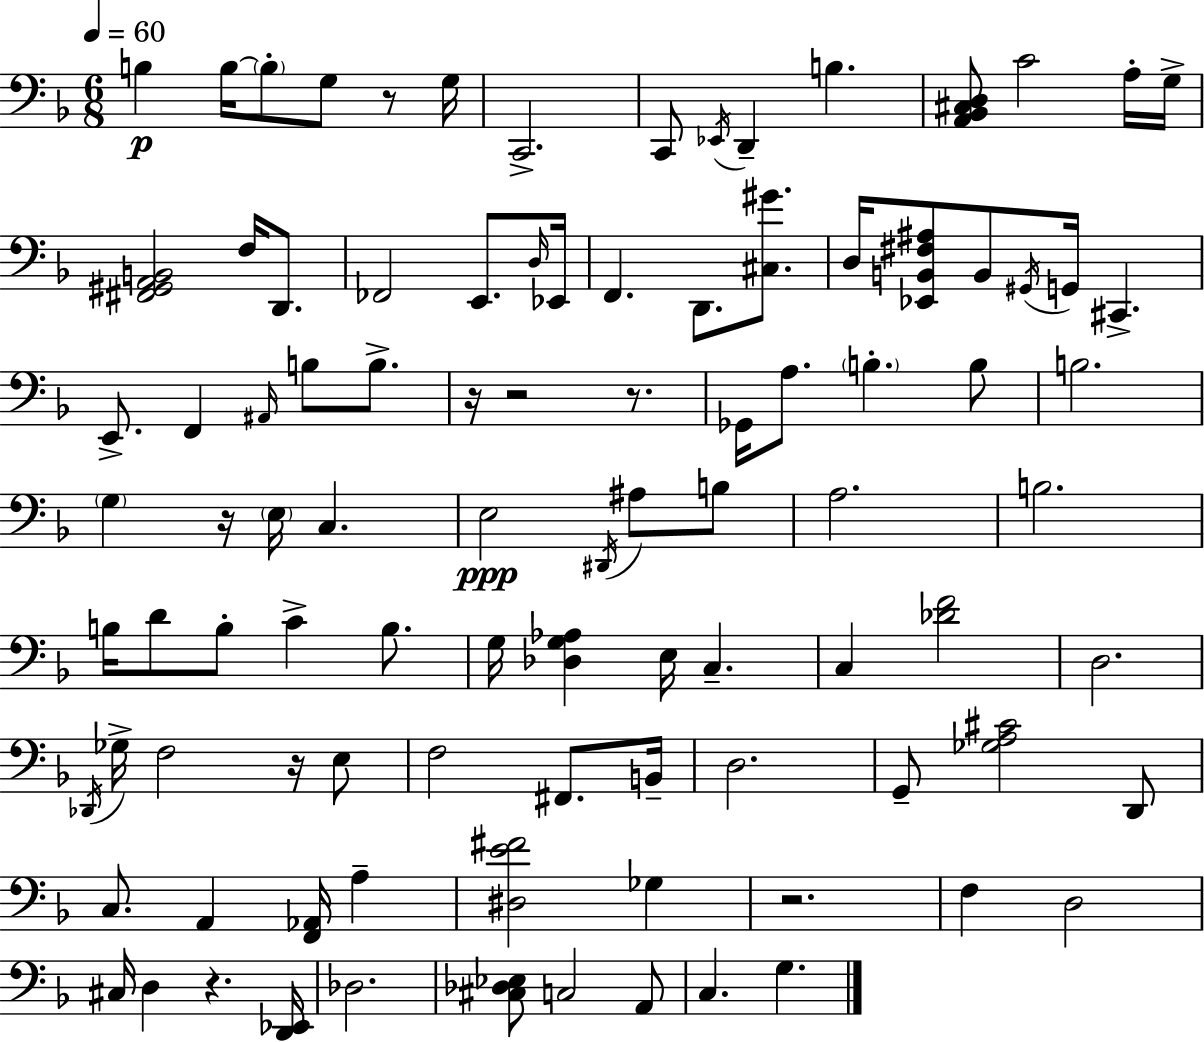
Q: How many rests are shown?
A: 8